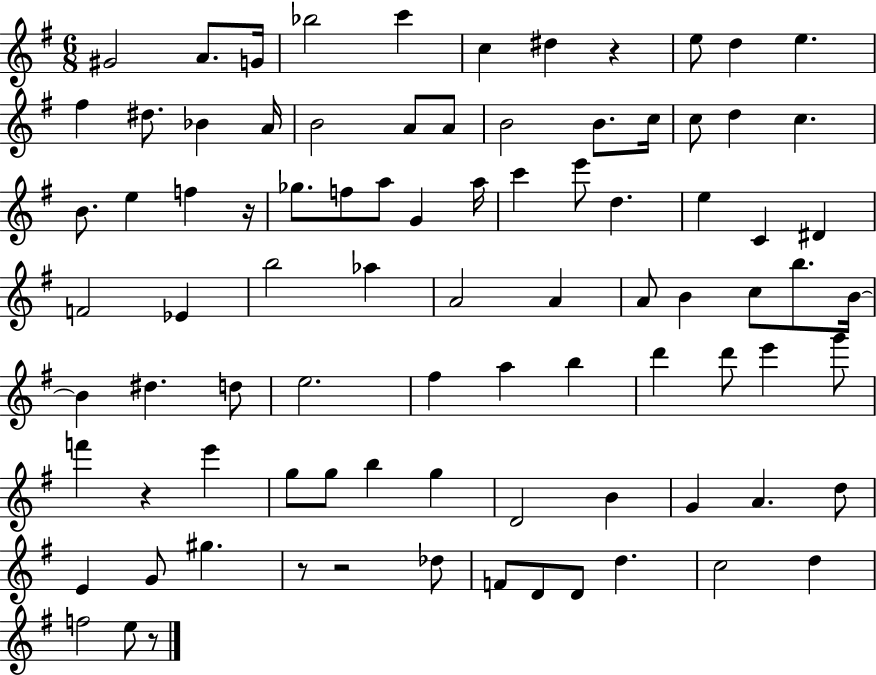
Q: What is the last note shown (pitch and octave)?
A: E5